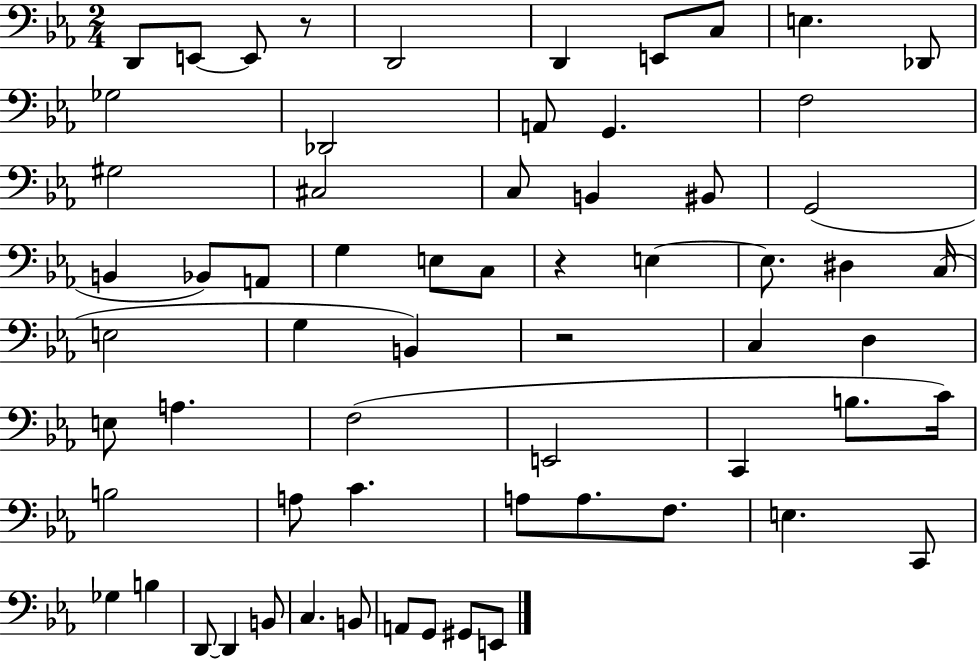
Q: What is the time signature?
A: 2/4